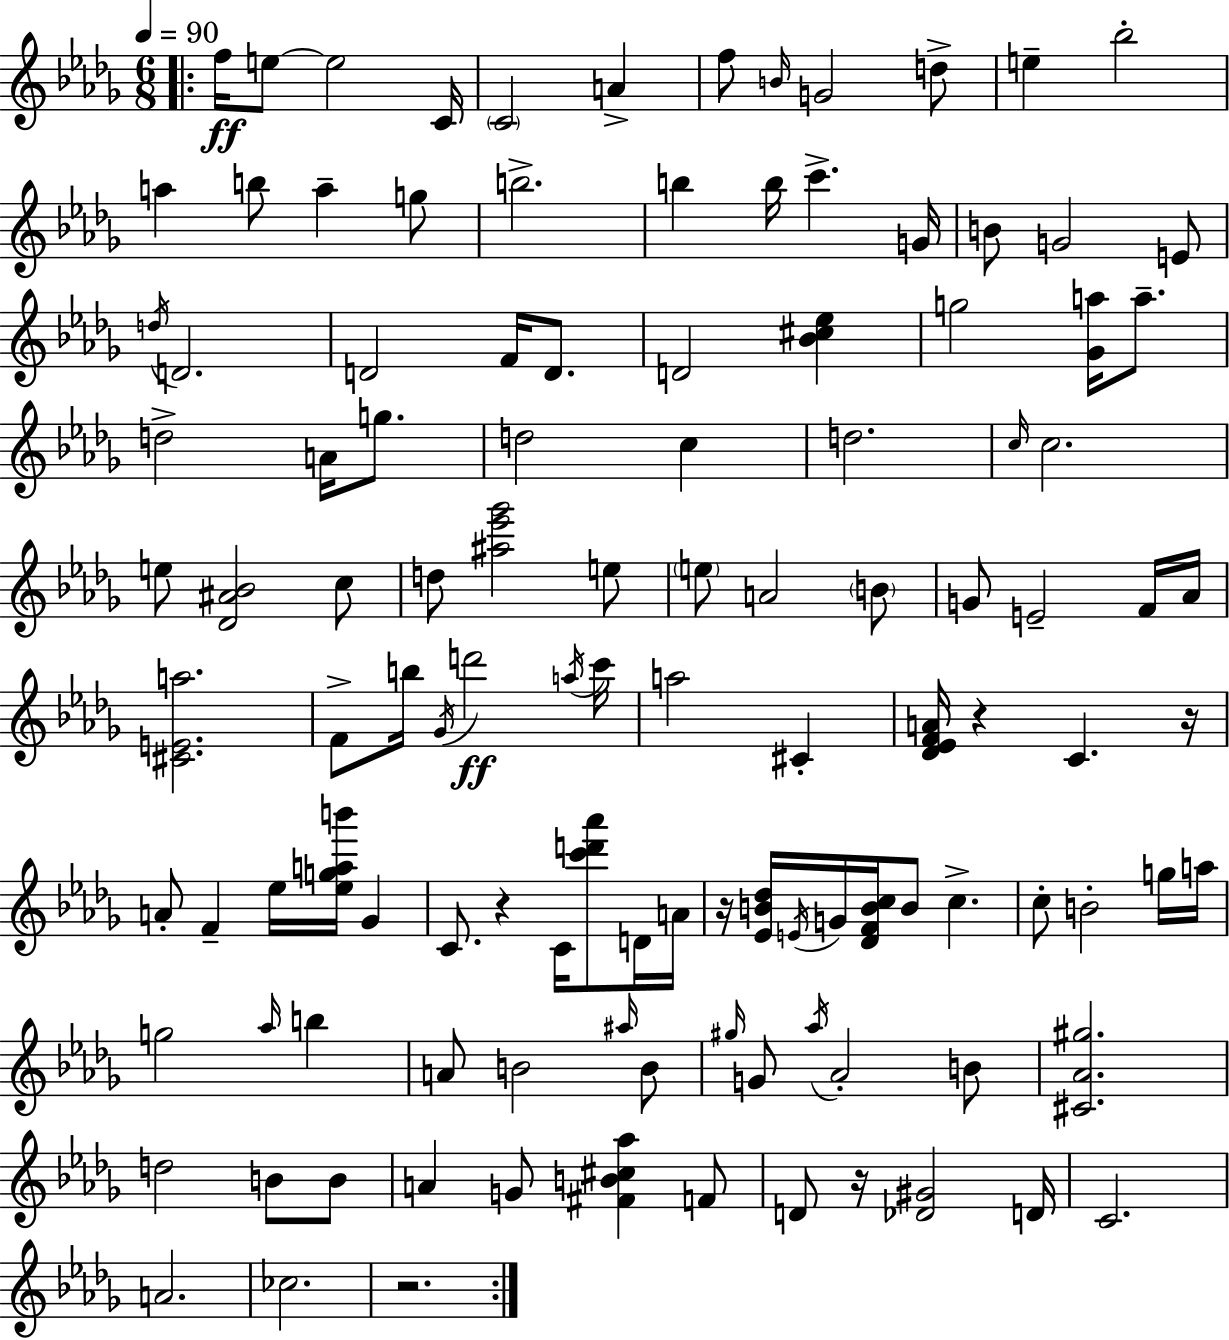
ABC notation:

X:1
T:
M:6/8
L:1/8
Q:1/4=90
K:Bbm
|: !ff!f/2 =e- =e4 C/2 | C4 !accent!=A2 | f {=B/2} =G4 !accent!=d | !tenuto!=e2 .b4 |
=a2 =b !tenuto!=a2 =g | !accent!=b6 | =b2 =b/2 !accent!c'3 =G/2 | =B =G4 =E |
{/=d/2} =D6 | =D4 F/2 =D3/2 | =D4 [B^ce]2 | =g4 [_G=a]/2 !tenuto!=a3/2 |
!accent!=d4 =A/2 =g3/2 | =d4 c2 | =d6 | {c/2} c6 |
=e [D^AB]4 c | =d [^ae'g']4 =e | =e =A4 =B | =G !tenuto!=E4 F/2 A/2 |
[^C=E=a]6 | !accent!F =b/2 {/G/2} !ff!=d'4 {/=a/2} c'/2 | =a4 .^C2 | [DEF=A]/2 z2 C3 z/2 |
.=A !tenuto!F2 e/2 [e=g=a=b']/2 _G2 | C3/2 z2 C/2 [c'=d'a'] =D/2 =A/2 | z/2 [E=Bd]/2 {/=E/2} =G/2 [DF=Bc]/2 =B !accent!c3 | .c .=B4 =g/2 =a/2 |
=g4 {a/2} =b2 | =A =B4 {^a/2} =B | {^g/2} =G {/a/2} .A4 =B | [^CA^g]6 |
=d4 =B =B | =A2 =G [^F=B^c_a]2 =F | =D z/2 [_D^G]4 =D/2 | C6 |
=A6 | _c6 | z6 :|